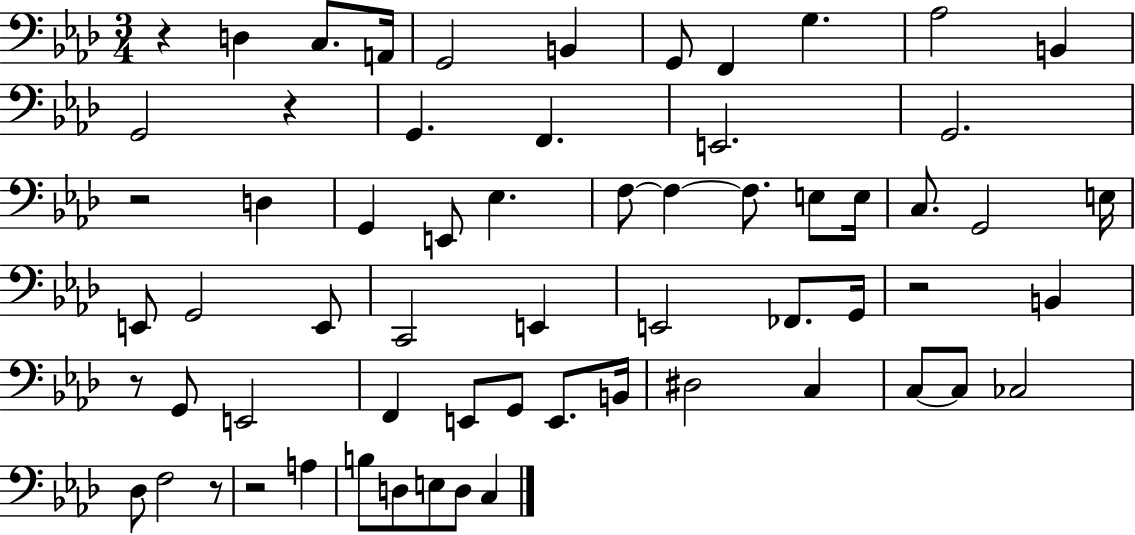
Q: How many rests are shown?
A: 7